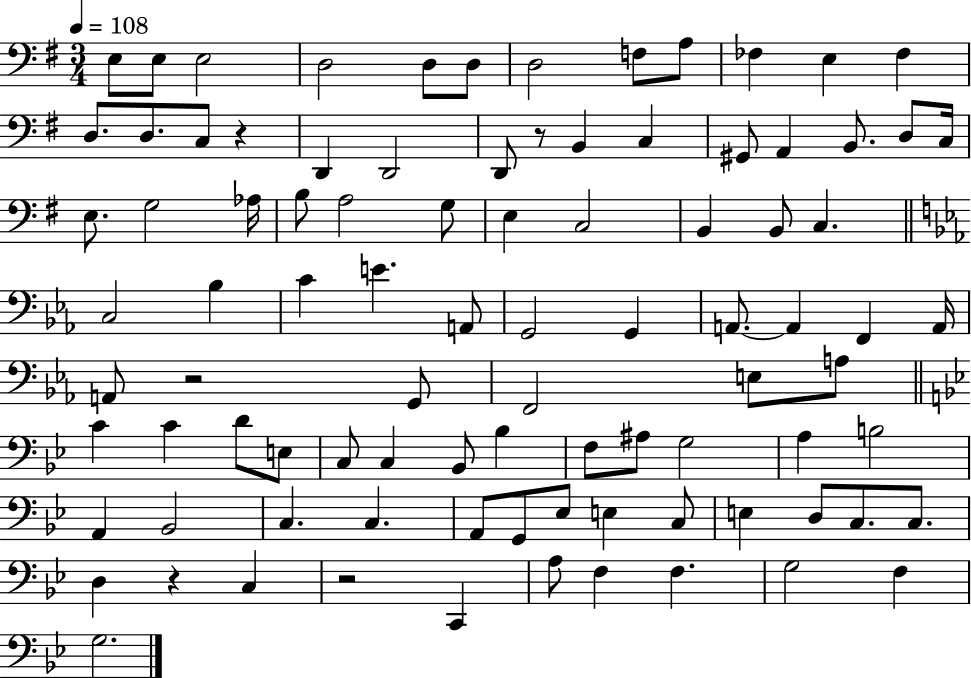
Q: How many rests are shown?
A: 5